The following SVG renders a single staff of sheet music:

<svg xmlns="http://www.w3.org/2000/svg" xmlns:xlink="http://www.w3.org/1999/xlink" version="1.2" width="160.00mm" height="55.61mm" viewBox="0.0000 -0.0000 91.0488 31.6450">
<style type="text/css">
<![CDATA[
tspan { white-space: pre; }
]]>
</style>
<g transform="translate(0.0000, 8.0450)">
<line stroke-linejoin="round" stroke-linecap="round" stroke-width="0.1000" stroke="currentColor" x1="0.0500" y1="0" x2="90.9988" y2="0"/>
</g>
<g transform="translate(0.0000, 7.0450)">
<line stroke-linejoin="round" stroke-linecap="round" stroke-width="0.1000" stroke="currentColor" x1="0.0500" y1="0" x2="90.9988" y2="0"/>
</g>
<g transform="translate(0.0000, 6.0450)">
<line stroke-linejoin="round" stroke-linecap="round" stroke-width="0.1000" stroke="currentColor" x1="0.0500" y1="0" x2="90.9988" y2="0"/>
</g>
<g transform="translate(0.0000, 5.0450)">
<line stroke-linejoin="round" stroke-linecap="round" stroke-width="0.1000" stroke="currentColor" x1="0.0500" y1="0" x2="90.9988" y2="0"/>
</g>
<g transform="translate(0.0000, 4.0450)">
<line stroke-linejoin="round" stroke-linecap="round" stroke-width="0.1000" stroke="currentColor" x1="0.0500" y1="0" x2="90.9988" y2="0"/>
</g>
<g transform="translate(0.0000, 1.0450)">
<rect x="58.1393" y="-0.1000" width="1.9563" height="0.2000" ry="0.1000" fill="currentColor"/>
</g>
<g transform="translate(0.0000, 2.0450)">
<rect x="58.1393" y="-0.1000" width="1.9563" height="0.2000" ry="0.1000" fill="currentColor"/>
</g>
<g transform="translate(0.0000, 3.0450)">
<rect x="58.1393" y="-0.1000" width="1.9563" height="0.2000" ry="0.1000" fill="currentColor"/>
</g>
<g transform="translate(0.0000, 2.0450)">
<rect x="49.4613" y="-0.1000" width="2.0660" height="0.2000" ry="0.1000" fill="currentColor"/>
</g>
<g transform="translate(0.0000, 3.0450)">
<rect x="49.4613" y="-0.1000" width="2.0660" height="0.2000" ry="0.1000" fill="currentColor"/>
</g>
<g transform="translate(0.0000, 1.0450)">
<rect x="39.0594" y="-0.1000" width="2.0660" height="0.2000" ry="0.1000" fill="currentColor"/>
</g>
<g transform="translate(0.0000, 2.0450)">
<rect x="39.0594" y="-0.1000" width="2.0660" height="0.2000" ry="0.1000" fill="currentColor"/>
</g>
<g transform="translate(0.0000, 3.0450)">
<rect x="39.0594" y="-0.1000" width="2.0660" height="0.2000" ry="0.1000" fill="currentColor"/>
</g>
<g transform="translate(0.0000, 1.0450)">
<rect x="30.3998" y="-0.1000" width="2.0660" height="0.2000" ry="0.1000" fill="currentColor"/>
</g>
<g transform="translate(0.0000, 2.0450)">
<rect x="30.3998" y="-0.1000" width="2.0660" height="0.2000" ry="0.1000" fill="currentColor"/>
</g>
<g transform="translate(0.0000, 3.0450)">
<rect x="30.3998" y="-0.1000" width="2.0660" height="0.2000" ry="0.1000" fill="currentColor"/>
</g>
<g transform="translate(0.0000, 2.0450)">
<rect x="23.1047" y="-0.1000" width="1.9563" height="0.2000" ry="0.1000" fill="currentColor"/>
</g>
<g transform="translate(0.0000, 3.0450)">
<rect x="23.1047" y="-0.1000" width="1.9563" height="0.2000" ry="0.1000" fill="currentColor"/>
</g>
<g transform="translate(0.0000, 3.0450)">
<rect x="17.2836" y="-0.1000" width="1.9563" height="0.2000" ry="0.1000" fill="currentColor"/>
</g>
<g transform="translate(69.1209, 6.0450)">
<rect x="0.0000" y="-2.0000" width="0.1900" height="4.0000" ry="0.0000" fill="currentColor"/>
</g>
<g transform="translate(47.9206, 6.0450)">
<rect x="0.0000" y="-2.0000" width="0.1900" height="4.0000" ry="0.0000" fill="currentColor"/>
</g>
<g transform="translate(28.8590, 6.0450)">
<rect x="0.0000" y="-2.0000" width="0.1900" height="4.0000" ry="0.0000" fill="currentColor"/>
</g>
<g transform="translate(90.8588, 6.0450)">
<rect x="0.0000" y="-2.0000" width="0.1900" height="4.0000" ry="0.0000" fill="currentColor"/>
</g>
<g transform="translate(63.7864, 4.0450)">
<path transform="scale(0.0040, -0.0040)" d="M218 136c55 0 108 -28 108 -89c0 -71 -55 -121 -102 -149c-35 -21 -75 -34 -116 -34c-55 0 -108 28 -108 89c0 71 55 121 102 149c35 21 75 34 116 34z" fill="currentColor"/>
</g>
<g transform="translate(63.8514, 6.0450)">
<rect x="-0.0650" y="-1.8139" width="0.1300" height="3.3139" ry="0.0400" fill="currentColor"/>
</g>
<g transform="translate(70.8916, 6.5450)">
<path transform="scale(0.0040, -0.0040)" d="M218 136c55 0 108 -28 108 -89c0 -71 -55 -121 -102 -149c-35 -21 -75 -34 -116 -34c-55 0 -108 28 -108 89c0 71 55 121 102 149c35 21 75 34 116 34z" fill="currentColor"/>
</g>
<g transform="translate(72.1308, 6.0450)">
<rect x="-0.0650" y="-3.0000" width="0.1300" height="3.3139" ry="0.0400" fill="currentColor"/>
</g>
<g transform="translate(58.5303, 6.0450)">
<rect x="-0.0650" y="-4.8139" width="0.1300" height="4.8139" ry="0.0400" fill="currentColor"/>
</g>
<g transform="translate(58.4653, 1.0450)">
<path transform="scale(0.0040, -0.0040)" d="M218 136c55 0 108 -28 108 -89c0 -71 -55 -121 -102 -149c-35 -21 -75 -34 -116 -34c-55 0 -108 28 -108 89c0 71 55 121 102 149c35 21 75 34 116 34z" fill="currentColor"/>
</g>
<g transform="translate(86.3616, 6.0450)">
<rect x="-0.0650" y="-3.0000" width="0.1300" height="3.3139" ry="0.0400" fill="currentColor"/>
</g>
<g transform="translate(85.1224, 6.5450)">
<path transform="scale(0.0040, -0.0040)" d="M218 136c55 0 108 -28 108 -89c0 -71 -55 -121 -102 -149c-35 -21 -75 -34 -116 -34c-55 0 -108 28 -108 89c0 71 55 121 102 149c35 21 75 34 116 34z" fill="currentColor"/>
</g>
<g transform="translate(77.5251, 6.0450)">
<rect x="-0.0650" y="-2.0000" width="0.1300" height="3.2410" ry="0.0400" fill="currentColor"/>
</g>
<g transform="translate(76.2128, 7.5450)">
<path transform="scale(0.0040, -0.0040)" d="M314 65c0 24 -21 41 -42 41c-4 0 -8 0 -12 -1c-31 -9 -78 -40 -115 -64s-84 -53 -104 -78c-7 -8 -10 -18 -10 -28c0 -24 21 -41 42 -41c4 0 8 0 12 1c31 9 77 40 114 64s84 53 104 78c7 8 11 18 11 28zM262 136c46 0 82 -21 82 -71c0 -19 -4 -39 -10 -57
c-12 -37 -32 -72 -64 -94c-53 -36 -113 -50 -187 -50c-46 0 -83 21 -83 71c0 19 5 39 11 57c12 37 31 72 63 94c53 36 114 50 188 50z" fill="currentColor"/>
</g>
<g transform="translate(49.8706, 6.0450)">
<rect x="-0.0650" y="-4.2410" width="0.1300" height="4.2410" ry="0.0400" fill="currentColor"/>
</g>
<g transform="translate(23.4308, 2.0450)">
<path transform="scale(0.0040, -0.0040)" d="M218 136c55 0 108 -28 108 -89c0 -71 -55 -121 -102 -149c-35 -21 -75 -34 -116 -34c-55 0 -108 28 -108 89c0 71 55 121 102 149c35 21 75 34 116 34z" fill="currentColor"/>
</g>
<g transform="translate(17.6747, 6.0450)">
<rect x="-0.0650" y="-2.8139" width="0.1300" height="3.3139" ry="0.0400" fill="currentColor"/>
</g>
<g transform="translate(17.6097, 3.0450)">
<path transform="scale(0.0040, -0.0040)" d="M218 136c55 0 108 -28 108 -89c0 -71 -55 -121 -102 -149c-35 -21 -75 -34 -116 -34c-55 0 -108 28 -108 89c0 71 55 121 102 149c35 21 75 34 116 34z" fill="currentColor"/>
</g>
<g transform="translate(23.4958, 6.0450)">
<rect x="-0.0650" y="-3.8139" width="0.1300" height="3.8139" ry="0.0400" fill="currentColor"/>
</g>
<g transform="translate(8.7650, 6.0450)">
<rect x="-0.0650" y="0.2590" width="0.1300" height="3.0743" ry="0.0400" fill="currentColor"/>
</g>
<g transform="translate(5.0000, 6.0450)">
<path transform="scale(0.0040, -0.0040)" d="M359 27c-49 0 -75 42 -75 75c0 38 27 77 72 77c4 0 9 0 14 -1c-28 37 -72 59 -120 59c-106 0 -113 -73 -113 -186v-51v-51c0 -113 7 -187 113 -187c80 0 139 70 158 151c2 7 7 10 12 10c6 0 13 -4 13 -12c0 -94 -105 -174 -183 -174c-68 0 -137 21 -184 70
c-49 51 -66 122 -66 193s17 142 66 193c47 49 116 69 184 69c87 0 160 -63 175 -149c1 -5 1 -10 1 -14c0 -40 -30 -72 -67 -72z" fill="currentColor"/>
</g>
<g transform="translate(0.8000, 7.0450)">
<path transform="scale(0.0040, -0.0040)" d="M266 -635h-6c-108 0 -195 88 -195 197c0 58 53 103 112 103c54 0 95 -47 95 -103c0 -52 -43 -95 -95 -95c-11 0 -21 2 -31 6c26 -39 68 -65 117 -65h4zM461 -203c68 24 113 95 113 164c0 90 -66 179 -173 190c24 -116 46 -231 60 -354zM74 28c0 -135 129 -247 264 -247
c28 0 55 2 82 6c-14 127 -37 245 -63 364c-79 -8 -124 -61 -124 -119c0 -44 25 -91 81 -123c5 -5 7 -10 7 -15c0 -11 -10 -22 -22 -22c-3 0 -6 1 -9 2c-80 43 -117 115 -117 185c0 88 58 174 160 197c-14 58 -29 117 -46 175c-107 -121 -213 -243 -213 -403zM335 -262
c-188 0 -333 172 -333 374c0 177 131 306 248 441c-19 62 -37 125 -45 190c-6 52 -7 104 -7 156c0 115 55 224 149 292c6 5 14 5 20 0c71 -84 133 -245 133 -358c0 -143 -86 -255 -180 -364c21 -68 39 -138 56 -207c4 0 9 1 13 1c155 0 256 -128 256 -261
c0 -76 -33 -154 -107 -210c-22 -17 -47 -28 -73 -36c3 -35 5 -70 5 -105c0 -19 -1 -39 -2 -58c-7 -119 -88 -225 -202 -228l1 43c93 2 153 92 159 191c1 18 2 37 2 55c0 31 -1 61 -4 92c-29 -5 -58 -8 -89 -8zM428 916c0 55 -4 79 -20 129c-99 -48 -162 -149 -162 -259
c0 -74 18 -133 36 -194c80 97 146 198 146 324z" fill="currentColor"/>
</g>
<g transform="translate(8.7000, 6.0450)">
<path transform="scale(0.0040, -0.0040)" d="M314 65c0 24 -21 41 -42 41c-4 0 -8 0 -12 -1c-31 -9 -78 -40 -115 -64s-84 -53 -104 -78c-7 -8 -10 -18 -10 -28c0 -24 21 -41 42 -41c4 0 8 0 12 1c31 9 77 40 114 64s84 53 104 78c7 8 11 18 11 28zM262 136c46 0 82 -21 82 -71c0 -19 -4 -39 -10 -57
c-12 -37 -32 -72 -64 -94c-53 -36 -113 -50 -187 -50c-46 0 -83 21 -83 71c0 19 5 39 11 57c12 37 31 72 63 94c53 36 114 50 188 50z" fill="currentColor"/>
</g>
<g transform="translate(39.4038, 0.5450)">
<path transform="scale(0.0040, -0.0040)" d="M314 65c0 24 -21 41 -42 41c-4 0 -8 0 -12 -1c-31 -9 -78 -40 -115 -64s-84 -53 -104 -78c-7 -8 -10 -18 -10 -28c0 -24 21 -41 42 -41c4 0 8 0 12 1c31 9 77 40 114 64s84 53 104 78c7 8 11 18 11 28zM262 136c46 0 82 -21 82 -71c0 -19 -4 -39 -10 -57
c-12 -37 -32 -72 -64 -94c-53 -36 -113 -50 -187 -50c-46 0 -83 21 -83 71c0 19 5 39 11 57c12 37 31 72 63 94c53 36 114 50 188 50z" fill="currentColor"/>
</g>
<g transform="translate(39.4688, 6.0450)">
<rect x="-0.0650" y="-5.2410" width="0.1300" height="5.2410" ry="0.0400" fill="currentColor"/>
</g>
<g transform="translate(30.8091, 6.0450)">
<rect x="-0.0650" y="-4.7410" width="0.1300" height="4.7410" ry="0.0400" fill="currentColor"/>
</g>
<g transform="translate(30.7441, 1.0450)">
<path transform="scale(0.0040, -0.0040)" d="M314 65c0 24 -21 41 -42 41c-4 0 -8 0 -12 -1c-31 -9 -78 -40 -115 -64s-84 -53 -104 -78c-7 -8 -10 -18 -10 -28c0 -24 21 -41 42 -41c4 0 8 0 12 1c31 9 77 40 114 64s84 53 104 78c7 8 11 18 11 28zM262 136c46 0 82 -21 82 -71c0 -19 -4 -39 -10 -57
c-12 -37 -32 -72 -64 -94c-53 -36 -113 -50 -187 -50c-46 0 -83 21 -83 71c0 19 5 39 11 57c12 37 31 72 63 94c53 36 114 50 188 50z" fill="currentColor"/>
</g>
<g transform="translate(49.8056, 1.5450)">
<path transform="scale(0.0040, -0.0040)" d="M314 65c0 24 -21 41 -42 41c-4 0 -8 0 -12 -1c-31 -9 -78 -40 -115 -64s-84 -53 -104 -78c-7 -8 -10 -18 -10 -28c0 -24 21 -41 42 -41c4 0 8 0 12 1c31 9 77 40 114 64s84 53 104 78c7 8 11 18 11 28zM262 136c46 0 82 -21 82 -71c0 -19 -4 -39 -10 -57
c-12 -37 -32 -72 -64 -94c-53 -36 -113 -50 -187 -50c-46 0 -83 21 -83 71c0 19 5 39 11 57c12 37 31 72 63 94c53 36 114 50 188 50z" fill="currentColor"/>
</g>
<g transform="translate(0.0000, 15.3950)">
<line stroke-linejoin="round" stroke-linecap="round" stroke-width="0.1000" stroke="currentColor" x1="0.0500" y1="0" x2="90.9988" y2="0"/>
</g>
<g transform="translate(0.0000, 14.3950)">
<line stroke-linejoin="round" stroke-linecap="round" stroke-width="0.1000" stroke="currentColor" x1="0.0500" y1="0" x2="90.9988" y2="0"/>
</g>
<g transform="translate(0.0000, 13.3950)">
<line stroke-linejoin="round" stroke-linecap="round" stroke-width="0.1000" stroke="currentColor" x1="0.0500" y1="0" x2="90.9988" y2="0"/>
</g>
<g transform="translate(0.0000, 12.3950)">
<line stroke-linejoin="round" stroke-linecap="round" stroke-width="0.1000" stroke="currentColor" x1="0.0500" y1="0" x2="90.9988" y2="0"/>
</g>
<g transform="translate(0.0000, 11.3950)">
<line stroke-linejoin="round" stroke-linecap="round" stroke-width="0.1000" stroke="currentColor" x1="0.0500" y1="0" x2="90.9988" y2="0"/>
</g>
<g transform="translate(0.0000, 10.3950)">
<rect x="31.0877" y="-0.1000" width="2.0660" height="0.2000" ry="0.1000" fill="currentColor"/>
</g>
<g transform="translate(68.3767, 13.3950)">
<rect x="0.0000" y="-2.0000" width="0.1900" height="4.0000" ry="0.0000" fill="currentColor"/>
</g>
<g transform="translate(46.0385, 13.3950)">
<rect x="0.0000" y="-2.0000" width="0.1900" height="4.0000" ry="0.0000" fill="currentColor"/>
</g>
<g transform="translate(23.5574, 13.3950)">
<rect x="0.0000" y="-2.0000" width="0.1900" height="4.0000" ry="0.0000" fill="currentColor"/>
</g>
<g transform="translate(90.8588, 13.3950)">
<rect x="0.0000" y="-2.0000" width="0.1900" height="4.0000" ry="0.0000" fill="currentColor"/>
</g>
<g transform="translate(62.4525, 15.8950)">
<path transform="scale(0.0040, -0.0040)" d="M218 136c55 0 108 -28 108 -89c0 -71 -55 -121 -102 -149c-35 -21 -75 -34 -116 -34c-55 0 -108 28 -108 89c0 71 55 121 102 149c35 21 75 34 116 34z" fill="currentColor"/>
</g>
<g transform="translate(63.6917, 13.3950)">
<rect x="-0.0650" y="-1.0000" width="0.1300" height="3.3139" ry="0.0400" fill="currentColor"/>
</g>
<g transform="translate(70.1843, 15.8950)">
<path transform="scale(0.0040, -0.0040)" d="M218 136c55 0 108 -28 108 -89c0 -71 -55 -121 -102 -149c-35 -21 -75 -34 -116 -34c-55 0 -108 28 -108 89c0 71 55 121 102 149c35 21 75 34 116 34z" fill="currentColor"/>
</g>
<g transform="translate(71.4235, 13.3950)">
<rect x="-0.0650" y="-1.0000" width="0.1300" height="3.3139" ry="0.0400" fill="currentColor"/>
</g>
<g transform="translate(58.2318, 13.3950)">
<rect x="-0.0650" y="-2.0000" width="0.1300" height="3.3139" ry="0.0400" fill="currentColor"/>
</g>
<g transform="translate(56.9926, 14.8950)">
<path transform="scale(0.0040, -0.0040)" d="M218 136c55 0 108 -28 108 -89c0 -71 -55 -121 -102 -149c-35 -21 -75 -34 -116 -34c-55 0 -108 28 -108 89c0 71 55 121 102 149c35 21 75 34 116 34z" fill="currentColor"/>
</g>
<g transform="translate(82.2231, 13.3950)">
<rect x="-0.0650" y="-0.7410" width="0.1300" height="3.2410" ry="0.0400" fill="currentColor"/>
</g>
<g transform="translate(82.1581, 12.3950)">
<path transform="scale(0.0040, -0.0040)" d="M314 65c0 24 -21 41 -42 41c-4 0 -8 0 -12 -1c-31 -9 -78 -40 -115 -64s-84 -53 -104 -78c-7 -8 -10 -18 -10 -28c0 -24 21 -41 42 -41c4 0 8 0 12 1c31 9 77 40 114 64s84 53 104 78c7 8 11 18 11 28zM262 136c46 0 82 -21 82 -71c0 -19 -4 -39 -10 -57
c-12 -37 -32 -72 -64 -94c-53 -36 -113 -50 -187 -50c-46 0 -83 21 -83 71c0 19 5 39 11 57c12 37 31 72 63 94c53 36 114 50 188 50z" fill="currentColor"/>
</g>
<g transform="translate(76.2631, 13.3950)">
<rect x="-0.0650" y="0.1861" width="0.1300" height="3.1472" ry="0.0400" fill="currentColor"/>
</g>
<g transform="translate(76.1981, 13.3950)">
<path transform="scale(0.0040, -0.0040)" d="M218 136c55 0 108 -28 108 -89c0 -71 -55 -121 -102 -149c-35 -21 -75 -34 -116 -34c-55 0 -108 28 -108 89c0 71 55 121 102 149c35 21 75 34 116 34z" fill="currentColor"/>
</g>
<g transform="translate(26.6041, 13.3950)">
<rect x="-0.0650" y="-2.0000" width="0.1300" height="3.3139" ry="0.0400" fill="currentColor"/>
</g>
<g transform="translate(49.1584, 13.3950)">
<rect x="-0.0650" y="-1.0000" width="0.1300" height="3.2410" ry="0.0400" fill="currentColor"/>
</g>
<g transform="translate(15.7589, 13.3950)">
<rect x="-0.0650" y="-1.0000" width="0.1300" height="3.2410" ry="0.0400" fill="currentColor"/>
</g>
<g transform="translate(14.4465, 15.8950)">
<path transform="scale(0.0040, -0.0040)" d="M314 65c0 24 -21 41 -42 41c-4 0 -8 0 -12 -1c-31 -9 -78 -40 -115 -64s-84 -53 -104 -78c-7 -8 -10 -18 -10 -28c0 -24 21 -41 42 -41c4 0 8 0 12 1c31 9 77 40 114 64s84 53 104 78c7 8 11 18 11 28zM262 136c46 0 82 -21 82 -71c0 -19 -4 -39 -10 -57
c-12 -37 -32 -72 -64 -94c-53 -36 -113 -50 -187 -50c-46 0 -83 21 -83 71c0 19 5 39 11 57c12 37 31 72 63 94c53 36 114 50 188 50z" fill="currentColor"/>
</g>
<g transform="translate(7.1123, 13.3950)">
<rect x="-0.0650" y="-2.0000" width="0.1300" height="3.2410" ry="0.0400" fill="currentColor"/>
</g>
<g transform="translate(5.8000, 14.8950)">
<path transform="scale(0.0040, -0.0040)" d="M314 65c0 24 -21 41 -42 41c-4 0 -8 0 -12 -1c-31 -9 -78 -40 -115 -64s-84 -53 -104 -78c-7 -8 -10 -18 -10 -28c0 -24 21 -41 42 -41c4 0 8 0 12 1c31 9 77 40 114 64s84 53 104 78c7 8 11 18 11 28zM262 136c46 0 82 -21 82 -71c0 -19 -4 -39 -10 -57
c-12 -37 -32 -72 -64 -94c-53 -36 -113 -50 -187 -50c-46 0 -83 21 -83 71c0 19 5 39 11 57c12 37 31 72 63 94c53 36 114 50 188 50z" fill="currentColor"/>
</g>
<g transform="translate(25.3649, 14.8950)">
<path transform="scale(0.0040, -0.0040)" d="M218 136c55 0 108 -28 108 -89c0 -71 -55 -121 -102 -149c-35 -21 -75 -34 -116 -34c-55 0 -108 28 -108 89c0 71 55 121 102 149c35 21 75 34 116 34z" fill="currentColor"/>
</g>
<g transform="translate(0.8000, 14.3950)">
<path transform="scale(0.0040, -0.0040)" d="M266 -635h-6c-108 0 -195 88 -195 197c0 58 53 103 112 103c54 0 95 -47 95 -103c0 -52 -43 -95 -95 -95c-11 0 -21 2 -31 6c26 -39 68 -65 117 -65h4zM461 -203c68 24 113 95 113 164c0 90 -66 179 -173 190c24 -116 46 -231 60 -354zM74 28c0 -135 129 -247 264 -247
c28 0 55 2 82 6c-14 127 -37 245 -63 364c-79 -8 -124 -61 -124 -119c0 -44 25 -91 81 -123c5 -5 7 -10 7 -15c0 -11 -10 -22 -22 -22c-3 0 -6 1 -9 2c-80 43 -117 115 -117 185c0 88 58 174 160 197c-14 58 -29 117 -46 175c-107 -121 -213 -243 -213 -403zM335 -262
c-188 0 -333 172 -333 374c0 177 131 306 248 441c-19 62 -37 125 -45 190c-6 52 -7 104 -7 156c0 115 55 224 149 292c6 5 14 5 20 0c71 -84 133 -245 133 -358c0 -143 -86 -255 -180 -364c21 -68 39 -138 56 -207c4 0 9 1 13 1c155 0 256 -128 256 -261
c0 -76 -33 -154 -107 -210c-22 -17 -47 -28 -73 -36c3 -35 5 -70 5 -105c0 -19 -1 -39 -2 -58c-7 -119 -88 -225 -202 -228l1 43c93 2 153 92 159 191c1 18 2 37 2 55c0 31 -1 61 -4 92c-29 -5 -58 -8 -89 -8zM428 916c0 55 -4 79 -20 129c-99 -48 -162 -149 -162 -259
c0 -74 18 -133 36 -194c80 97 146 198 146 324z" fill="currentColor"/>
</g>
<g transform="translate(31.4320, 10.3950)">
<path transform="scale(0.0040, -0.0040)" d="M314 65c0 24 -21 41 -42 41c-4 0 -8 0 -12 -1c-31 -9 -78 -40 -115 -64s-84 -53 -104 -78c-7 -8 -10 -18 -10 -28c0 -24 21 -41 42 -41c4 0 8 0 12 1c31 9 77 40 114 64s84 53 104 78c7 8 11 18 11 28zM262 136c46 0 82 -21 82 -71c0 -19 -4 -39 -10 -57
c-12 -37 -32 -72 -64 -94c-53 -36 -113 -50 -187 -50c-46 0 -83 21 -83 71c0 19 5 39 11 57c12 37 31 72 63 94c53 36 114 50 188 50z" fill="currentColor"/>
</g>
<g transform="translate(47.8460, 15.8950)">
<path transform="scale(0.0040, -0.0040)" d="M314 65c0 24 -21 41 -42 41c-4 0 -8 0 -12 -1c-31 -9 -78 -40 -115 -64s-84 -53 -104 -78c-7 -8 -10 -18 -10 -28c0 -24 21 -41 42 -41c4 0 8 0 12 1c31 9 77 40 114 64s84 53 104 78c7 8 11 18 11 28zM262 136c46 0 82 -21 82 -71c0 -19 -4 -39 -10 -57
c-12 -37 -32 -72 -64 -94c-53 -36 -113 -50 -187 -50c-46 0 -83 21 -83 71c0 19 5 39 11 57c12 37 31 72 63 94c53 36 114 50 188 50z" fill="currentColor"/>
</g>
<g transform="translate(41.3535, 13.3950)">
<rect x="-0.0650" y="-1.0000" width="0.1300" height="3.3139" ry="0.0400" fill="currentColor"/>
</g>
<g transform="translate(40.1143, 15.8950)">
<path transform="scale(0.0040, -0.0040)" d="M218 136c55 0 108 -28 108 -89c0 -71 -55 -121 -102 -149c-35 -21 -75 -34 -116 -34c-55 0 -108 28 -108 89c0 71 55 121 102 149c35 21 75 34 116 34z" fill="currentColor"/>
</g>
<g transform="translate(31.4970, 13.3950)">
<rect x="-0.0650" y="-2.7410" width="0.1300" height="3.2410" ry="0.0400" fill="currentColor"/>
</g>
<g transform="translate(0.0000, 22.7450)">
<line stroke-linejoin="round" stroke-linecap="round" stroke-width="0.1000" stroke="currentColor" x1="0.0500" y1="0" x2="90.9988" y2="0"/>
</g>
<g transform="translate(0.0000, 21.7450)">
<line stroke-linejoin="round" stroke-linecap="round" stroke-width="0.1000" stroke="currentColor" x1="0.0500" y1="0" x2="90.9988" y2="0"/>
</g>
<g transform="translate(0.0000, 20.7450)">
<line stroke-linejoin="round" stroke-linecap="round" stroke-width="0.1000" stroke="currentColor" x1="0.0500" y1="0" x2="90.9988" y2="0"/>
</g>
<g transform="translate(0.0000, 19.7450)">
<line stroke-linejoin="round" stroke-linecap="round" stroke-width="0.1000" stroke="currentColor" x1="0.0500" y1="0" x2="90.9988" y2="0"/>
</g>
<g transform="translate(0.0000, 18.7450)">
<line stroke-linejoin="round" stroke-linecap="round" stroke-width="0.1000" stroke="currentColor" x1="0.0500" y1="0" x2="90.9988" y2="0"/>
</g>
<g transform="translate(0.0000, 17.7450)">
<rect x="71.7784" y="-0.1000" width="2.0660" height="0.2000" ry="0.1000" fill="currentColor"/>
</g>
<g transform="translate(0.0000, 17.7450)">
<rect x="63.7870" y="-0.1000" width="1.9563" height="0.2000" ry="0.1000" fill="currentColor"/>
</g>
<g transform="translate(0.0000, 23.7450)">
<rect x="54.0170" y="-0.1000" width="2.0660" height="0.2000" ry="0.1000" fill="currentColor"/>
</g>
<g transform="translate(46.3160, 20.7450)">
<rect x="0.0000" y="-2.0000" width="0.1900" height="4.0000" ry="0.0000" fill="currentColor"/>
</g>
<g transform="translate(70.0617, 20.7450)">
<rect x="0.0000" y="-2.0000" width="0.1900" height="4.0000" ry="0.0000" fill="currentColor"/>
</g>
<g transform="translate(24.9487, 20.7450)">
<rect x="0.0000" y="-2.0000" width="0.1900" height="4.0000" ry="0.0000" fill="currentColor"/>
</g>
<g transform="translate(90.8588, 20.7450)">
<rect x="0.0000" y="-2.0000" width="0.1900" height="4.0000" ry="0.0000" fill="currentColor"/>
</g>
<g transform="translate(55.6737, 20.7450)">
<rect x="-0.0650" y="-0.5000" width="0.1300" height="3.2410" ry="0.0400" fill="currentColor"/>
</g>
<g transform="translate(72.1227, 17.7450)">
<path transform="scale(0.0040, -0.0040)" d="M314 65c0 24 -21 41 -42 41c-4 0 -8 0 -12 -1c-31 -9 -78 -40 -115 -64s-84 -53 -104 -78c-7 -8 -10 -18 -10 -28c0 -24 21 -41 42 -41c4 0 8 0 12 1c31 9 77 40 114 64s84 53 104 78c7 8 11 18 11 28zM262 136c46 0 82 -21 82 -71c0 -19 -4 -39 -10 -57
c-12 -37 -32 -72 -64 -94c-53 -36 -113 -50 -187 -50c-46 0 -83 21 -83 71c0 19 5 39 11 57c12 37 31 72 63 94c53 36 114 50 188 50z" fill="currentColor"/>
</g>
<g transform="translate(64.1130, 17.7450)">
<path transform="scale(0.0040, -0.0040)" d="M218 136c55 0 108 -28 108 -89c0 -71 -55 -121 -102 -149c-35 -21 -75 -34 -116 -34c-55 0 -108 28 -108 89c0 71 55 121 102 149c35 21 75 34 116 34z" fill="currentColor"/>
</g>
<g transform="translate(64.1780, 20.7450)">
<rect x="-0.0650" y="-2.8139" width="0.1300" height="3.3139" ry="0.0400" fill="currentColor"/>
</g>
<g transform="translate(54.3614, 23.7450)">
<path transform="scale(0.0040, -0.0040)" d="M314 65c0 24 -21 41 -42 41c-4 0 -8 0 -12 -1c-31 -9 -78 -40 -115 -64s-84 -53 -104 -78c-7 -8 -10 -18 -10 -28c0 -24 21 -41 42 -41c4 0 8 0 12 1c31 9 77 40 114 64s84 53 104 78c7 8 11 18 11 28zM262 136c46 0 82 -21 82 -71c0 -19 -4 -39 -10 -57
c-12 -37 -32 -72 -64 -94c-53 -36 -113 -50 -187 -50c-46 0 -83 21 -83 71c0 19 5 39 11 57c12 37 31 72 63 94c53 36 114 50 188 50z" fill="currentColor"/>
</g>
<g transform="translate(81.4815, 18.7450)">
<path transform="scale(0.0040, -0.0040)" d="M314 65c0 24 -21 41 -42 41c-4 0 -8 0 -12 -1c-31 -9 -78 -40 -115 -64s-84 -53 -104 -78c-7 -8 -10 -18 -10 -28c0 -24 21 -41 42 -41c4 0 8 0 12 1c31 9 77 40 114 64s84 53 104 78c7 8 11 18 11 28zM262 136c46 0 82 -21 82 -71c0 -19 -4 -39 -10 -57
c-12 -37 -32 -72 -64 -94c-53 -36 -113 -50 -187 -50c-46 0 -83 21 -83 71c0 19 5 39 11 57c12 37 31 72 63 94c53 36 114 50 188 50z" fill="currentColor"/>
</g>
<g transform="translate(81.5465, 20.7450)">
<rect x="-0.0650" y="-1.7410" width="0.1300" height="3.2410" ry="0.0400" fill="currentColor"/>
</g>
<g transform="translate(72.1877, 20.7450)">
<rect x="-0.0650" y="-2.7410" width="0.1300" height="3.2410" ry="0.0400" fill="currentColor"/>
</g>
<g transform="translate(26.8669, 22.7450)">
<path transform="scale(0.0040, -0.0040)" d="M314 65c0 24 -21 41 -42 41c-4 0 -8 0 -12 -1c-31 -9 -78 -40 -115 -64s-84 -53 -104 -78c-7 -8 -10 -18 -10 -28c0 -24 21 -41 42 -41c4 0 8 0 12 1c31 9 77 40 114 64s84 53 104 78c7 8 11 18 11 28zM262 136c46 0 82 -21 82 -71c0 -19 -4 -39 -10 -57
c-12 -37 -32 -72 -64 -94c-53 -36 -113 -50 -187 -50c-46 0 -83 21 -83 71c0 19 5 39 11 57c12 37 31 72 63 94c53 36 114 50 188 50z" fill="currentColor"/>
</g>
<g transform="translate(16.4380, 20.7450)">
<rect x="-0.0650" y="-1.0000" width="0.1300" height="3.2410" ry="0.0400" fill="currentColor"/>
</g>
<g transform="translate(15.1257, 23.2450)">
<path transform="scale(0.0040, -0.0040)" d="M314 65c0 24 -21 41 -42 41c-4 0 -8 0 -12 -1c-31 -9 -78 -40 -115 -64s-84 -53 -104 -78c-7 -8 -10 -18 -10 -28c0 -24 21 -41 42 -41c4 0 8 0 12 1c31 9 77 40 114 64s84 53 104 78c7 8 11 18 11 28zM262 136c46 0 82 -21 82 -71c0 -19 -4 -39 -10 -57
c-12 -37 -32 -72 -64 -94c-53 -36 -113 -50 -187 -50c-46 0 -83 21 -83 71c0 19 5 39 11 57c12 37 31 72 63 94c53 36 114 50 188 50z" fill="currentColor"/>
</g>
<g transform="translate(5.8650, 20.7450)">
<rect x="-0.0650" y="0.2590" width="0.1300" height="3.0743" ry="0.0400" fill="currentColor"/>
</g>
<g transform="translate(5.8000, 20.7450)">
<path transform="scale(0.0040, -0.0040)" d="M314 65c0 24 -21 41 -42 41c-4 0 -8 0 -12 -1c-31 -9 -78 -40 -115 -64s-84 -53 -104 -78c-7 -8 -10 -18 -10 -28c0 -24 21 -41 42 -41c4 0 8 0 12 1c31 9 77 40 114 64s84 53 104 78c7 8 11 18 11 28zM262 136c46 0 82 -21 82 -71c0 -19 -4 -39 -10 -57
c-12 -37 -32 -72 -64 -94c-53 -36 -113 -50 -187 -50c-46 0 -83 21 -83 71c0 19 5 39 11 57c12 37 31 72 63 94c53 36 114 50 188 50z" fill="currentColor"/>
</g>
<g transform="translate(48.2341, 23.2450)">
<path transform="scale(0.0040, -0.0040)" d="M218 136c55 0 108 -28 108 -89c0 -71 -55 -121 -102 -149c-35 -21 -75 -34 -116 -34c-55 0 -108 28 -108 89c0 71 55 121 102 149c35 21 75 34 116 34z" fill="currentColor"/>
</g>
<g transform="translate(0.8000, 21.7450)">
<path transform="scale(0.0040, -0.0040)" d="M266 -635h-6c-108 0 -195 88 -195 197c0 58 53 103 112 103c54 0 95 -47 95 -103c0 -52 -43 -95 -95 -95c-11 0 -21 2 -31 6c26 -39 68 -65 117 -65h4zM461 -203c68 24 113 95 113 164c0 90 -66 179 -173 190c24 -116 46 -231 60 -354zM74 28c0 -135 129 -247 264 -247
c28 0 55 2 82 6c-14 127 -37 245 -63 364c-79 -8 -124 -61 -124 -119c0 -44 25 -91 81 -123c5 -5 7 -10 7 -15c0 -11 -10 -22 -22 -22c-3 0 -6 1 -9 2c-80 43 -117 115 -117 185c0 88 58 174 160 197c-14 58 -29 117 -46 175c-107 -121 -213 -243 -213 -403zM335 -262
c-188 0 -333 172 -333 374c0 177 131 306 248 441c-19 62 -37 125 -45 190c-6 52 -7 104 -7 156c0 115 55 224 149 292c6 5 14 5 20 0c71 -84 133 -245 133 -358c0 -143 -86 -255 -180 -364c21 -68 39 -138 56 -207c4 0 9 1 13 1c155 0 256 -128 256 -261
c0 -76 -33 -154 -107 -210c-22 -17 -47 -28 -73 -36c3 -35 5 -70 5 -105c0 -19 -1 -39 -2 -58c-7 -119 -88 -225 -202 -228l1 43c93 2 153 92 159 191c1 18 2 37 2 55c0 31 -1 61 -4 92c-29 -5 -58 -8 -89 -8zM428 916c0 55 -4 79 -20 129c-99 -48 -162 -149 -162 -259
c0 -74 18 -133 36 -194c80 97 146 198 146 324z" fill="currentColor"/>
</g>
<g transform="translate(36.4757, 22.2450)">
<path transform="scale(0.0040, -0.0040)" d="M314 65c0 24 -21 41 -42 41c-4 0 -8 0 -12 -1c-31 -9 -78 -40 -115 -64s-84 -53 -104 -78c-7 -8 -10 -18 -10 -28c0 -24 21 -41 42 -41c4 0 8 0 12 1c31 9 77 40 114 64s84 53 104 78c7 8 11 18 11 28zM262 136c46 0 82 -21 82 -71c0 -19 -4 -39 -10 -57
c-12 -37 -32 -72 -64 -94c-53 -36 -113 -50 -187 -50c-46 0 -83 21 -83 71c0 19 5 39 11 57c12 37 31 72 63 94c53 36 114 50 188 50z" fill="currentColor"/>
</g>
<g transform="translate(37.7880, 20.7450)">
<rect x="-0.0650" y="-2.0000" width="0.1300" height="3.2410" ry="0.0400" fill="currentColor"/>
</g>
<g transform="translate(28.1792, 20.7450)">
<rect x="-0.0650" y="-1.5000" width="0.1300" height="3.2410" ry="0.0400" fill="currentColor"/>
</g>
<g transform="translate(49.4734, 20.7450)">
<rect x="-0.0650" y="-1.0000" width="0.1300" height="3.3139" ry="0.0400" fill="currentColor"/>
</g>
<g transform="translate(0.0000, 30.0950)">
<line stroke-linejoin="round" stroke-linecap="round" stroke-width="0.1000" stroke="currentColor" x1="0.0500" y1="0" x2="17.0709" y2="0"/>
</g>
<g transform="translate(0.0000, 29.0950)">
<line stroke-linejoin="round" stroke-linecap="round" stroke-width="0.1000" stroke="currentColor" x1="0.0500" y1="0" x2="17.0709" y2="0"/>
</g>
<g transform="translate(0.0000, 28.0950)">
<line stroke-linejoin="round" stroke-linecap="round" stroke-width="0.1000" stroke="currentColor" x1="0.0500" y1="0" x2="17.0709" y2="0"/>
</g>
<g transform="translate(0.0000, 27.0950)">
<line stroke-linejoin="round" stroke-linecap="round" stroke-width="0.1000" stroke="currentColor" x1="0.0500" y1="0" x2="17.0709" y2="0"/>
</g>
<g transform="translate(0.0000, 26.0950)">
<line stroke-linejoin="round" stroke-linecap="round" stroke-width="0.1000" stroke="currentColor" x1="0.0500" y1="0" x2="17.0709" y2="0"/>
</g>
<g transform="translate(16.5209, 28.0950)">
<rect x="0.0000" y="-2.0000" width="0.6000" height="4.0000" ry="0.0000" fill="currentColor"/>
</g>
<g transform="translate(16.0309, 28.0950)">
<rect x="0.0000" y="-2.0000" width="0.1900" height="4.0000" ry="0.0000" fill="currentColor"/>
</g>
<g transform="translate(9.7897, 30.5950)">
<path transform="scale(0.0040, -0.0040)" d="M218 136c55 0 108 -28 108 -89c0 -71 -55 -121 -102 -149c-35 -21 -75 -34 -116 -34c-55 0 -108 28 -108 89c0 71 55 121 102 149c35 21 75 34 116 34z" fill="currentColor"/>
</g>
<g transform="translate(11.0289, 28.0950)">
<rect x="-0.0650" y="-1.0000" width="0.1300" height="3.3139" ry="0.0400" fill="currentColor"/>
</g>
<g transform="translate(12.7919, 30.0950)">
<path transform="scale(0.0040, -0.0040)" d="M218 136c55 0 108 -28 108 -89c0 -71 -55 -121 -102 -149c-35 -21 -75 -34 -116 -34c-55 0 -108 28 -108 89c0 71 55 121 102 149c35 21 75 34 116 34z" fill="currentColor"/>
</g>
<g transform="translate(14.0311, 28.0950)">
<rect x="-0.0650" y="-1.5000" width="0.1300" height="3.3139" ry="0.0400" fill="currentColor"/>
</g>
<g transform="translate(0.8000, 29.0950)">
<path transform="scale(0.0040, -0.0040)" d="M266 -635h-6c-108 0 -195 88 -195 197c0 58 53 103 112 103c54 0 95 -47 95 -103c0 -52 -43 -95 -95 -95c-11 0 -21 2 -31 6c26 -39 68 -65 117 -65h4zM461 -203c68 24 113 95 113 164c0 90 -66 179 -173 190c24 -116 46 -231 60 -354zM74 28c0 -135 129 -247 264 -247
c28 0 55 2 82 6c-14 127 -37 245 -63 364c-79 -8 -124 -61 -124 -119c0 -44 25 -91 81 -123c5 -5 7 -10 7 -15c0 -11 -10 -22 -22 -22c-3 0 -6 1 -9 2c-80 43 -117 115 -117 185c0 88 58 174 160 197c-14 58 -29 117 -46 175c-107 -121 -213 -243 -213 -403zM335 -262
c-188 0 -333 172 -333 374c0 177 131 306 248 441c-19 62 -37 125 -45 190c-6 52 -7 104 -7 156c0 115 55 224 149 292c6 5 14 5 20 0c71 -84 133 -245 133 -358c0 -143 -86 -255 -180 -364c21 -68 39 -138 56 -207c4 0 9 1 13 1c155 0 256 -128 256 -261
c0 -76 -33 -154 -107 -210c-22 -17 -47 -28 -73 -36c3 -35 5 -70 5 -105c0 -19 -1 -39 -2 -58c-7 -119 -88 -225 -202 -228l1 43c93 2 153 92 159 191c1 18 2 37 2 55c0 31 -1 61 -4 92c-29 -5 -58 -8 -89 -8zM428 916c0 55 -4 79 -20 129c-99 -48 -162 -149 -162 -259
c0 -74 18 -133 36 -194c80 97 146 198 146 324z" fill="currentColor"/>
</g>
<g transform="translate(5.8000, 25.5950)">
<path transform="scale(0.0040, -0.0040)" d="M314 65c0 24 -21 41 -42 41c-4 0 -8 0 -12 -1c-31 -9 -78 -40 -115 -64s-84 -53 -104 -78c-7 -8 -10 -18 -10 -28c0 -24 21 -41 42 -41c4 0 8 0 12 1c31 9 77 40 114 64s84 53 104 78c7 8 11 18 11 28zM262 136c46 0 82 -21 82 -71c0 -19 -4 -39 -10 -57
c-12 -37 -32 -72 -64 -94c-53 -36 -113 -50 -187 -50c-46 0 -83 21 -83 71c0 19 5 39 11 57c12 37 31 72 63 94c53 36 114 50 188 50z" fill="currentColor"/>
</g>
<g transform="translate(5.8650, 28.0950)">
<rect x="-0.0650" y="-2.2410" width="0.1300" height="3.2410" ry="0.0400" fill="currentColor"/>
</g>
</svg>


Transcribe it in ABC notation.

X:1
T:
M:C
L:1/8
K:C
B4 a2 c'2 | e'4 f'4 | d'4 e'2 f2 | A2 F4 A2 |
F4 D4 | F2 a4 D2 | D4 F2 D2 | D2 B2 d4 |
B4 D4 | E4 F4 | D2 C4 a2 | a4 f4 |
g4 D2 E2 |]